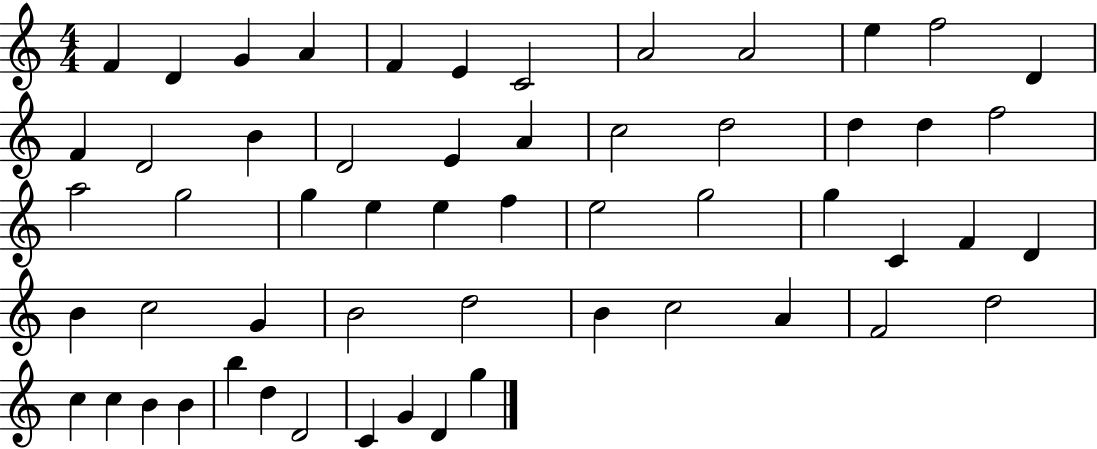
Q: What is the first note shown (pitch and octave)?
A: F4